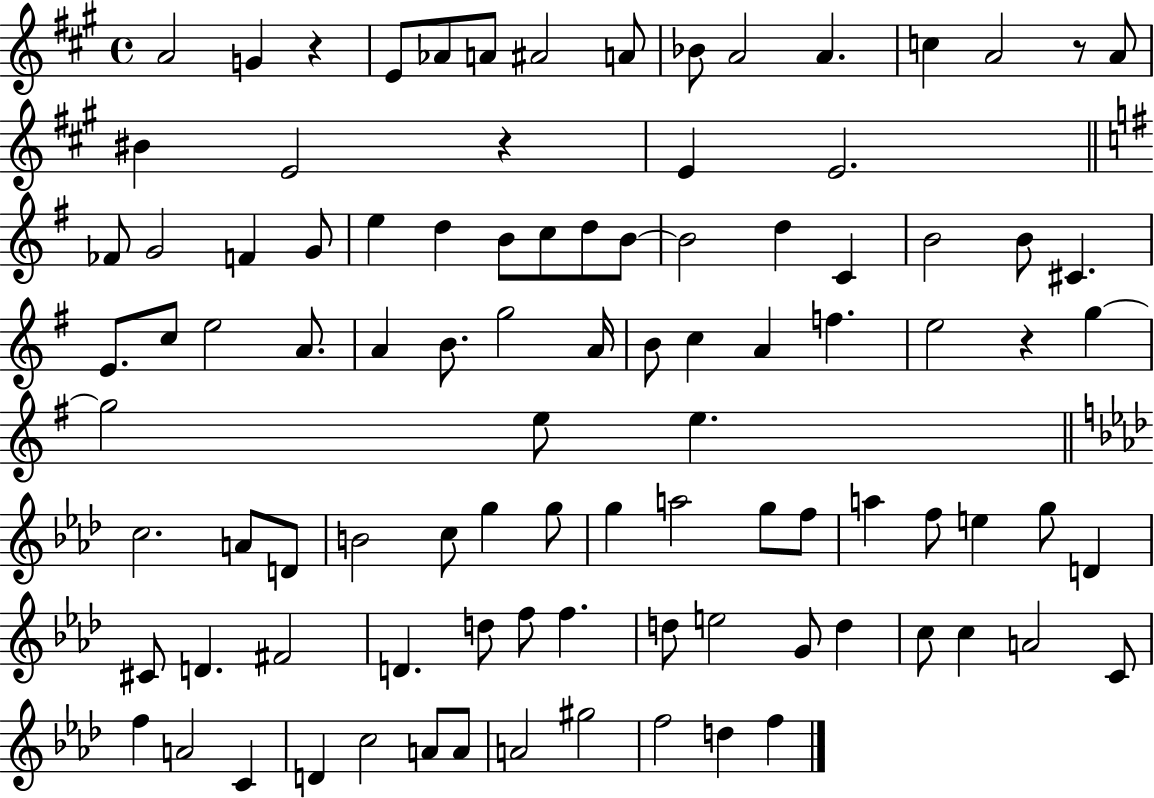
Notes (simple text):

A4/h G4/q R/q E4/e Ab4/e A4/e A#4/h A4/e Bb4/e A4/h A4/q. C5/q A4/h R/e A4/e B#4/q E4/h R/q E4/q E4/h. Fb4/e G4/h F4/q G4/e E5/q D5/q B4/e C5/e D5/e B4/e B4/h D5/q C4/q B4/h B4/e C#4/q. E4/e. C5/e E5/h A4/e. A4/q B4/e. G5/h A4/s B4/e C5/q A4/q F5/q. E5/h R/q G5/q G5/h E5/e E5/q. C5/h. A4/e D4/e B4/h C5/e G5/q G5/e G5/q A5/h G5/e F5/e A5/q F5/e E5/q G5/e D4/q C#4/e D4/q. F#4/h D4/q. D5/e F5/e F5/q. D5/e E5/h G4/e D5/q C5/e C5/q A4/h C4/e F5/q A4/h C4/q D4/q C5/h A4/e A4/e A4/h G#5/h F5/h D5/q F5/q